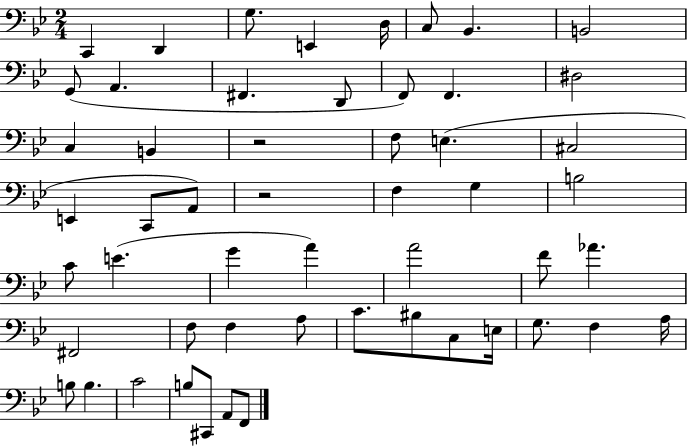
C2/q D2/q G3/e. E2/q D3/s C3/e Bb2/q. B2/h G2/e A2/q. F#2/q. D2/e F2/e F2/q. D#3/h C3/q B2/q R/h F3/e E3/q. C#3/h E2/q C2/e A2/e R/h F3/q G3/q B3/h C4/e E4/q. G4/q A4/q A4/h F4/e Ab4/q. F#2/h F3/e F3/q A3/e C4/e. B#3/e C3/e E3/s G3/e. F3/q A3/s B3/e B3/q. C4/h B3/e C#2/e A2/e F2/e